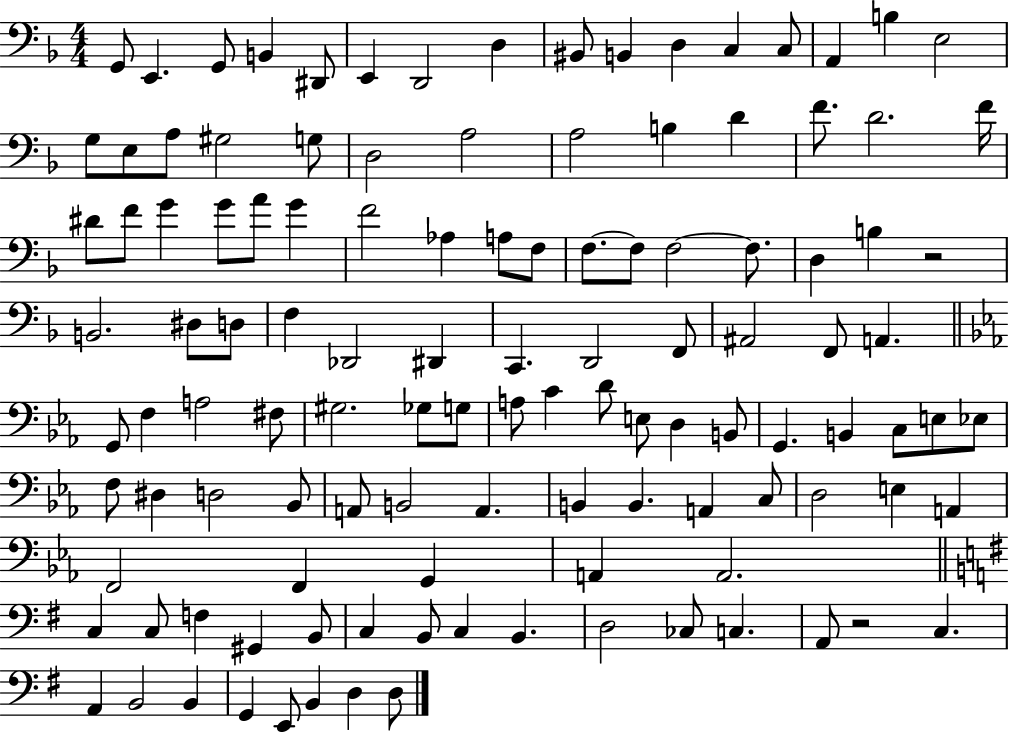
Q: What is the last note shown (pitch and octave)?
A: D3